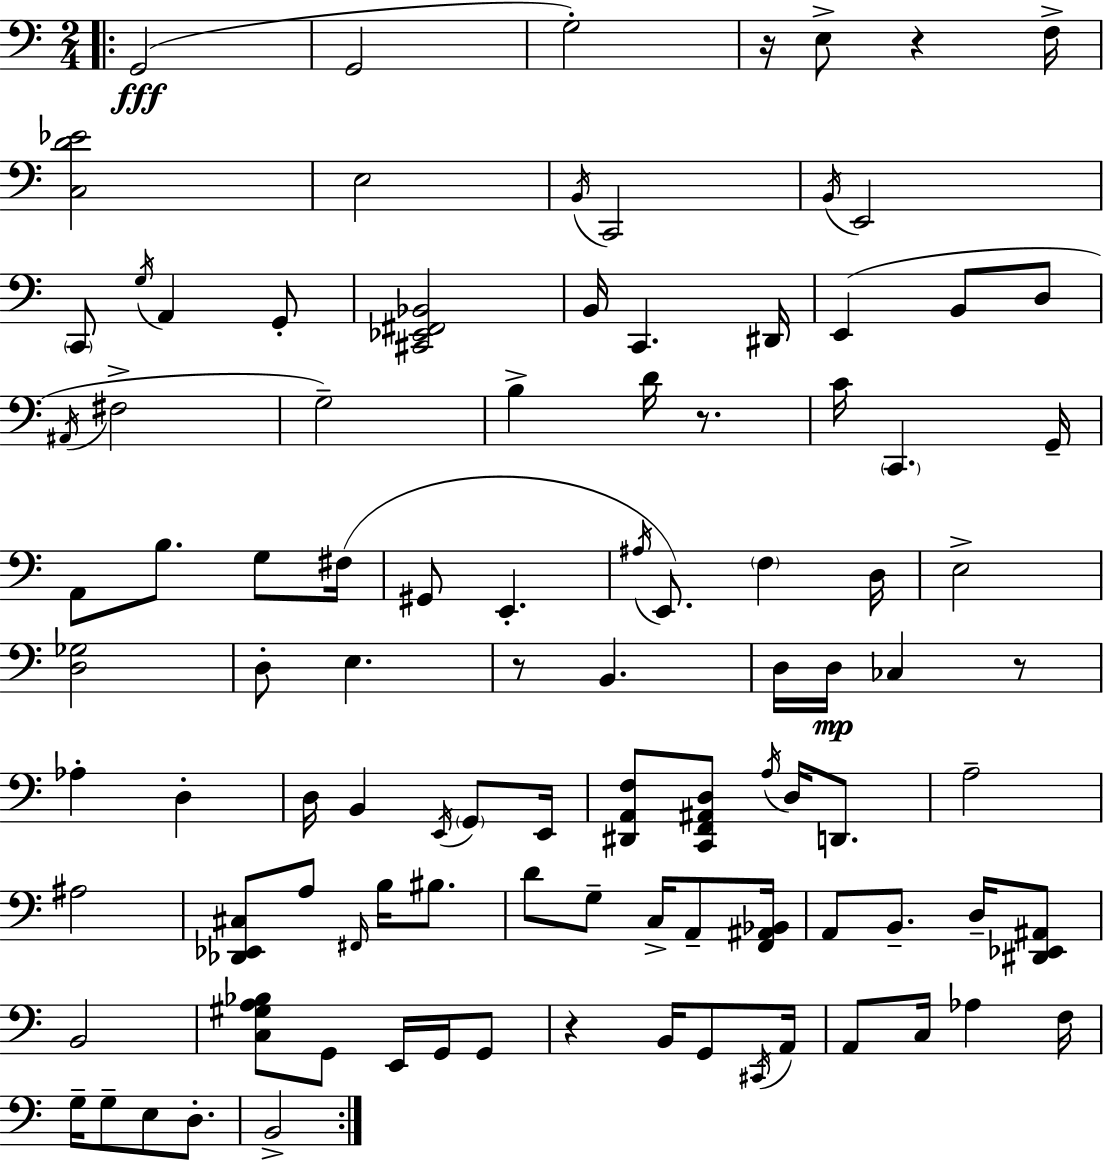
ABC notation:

X:1
T:
M:2/4
L:1/8
K:C clef=bass
|: (!fff!G,,4 | G,,4 | .G,4) | z/2 !accent!E, z2 !accent!F,/2 |
[C,D_E]4 | E,4 | {/B,,/2} C,,4 | {/B,,/2} E,,4 |
C,, {/G,/2} A,,2 .G,, | [^C,,_E,,^F,,_B,,]4 | B,,/2 C,,3 ^D,,/2 | (E,,2 B,, D, |
{/^A,,/2} !accent!^F,4 | !tenuto!G,4) | !accent!B,2 D/2 z3/2 | C/2 C,,3 !tenuto!G,,/2 |
A,, B,3/2 G, (^F,/2 | ^G,, .E,,3 | {/^A,/2} E,,3/2) F,2 D,/2 | !accent!E,4 |
[D,_G,]4 | .D, E,3 | z B,,3 | D,/2 !mp!D,/2 _C,2 z |
._A,2 .D,2 | D,/2 B,,2 {/E,,/2} G,, E,,/2 | [^D,,A,,F,] [C,,F,,^A,,=D,] {/=A,/2} =D,/2 =D,,3/2 | !tenuto!A,4 |
^A,4 | [_D,,_E,,^C,] A, {^F,,/2} B,/2 ^B,3/2 | D !tenuto!G, !accent!C,/2 !tenuto!A,, [F,,^A,,_B,,]/2 | A,, !tenuto!B,,3/2 !tenuto!D,/2 [^D,,_E,,^A,,] |
B,,4 | [C,^G,A,_B,] =G,, E,,/2 =G,,/2 =G,, | z2 B,,/2 G,, {/^C,,/2} A,,/2 | A,, C,/2 _A,2 F,/2 |
!tenuto!G,/2 !tenuto!G, E, .D,3/2 | !accent!B,,4 :|